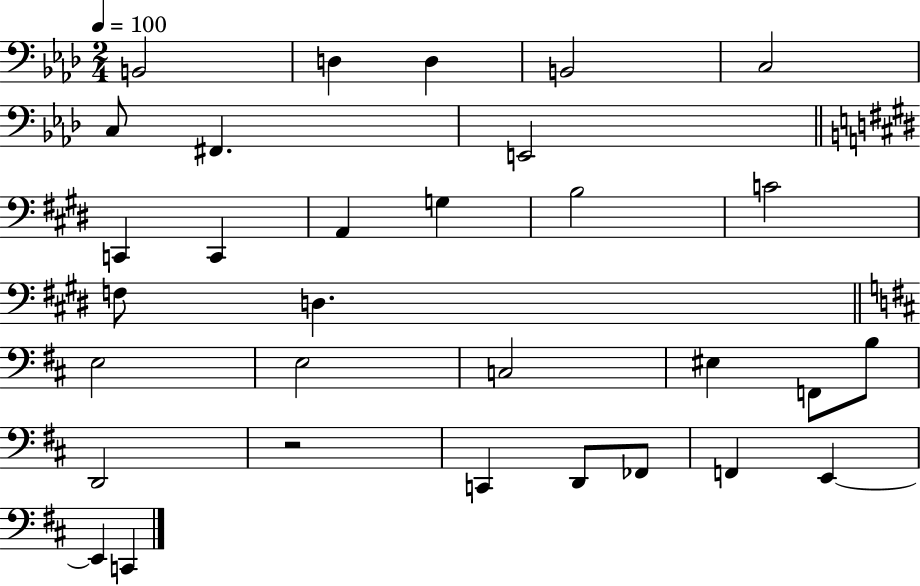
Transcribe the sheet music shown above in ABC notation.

X:1
T:
M:2/4
L:1/8
Q:1/4=100
K:Ab clef=bass
=B,,4 | =D,2 =D,2 | =B,,4 | C,4 |
C, ^F,,3 | =E,,4 ||
K:E clef=bass
=C,,2 =C,,2 | A,,2 =G,2 | B,4 | =C4 |
=F, =D,3 ||
K:D clef=bass
E,4 | E,4 | =C,4 | ^E,2 =F,, B, |
D,,4 | z4 | =C,,2 D,, _F,, | =F,,2 E,,2- |
E,,2 =C,,2 |]